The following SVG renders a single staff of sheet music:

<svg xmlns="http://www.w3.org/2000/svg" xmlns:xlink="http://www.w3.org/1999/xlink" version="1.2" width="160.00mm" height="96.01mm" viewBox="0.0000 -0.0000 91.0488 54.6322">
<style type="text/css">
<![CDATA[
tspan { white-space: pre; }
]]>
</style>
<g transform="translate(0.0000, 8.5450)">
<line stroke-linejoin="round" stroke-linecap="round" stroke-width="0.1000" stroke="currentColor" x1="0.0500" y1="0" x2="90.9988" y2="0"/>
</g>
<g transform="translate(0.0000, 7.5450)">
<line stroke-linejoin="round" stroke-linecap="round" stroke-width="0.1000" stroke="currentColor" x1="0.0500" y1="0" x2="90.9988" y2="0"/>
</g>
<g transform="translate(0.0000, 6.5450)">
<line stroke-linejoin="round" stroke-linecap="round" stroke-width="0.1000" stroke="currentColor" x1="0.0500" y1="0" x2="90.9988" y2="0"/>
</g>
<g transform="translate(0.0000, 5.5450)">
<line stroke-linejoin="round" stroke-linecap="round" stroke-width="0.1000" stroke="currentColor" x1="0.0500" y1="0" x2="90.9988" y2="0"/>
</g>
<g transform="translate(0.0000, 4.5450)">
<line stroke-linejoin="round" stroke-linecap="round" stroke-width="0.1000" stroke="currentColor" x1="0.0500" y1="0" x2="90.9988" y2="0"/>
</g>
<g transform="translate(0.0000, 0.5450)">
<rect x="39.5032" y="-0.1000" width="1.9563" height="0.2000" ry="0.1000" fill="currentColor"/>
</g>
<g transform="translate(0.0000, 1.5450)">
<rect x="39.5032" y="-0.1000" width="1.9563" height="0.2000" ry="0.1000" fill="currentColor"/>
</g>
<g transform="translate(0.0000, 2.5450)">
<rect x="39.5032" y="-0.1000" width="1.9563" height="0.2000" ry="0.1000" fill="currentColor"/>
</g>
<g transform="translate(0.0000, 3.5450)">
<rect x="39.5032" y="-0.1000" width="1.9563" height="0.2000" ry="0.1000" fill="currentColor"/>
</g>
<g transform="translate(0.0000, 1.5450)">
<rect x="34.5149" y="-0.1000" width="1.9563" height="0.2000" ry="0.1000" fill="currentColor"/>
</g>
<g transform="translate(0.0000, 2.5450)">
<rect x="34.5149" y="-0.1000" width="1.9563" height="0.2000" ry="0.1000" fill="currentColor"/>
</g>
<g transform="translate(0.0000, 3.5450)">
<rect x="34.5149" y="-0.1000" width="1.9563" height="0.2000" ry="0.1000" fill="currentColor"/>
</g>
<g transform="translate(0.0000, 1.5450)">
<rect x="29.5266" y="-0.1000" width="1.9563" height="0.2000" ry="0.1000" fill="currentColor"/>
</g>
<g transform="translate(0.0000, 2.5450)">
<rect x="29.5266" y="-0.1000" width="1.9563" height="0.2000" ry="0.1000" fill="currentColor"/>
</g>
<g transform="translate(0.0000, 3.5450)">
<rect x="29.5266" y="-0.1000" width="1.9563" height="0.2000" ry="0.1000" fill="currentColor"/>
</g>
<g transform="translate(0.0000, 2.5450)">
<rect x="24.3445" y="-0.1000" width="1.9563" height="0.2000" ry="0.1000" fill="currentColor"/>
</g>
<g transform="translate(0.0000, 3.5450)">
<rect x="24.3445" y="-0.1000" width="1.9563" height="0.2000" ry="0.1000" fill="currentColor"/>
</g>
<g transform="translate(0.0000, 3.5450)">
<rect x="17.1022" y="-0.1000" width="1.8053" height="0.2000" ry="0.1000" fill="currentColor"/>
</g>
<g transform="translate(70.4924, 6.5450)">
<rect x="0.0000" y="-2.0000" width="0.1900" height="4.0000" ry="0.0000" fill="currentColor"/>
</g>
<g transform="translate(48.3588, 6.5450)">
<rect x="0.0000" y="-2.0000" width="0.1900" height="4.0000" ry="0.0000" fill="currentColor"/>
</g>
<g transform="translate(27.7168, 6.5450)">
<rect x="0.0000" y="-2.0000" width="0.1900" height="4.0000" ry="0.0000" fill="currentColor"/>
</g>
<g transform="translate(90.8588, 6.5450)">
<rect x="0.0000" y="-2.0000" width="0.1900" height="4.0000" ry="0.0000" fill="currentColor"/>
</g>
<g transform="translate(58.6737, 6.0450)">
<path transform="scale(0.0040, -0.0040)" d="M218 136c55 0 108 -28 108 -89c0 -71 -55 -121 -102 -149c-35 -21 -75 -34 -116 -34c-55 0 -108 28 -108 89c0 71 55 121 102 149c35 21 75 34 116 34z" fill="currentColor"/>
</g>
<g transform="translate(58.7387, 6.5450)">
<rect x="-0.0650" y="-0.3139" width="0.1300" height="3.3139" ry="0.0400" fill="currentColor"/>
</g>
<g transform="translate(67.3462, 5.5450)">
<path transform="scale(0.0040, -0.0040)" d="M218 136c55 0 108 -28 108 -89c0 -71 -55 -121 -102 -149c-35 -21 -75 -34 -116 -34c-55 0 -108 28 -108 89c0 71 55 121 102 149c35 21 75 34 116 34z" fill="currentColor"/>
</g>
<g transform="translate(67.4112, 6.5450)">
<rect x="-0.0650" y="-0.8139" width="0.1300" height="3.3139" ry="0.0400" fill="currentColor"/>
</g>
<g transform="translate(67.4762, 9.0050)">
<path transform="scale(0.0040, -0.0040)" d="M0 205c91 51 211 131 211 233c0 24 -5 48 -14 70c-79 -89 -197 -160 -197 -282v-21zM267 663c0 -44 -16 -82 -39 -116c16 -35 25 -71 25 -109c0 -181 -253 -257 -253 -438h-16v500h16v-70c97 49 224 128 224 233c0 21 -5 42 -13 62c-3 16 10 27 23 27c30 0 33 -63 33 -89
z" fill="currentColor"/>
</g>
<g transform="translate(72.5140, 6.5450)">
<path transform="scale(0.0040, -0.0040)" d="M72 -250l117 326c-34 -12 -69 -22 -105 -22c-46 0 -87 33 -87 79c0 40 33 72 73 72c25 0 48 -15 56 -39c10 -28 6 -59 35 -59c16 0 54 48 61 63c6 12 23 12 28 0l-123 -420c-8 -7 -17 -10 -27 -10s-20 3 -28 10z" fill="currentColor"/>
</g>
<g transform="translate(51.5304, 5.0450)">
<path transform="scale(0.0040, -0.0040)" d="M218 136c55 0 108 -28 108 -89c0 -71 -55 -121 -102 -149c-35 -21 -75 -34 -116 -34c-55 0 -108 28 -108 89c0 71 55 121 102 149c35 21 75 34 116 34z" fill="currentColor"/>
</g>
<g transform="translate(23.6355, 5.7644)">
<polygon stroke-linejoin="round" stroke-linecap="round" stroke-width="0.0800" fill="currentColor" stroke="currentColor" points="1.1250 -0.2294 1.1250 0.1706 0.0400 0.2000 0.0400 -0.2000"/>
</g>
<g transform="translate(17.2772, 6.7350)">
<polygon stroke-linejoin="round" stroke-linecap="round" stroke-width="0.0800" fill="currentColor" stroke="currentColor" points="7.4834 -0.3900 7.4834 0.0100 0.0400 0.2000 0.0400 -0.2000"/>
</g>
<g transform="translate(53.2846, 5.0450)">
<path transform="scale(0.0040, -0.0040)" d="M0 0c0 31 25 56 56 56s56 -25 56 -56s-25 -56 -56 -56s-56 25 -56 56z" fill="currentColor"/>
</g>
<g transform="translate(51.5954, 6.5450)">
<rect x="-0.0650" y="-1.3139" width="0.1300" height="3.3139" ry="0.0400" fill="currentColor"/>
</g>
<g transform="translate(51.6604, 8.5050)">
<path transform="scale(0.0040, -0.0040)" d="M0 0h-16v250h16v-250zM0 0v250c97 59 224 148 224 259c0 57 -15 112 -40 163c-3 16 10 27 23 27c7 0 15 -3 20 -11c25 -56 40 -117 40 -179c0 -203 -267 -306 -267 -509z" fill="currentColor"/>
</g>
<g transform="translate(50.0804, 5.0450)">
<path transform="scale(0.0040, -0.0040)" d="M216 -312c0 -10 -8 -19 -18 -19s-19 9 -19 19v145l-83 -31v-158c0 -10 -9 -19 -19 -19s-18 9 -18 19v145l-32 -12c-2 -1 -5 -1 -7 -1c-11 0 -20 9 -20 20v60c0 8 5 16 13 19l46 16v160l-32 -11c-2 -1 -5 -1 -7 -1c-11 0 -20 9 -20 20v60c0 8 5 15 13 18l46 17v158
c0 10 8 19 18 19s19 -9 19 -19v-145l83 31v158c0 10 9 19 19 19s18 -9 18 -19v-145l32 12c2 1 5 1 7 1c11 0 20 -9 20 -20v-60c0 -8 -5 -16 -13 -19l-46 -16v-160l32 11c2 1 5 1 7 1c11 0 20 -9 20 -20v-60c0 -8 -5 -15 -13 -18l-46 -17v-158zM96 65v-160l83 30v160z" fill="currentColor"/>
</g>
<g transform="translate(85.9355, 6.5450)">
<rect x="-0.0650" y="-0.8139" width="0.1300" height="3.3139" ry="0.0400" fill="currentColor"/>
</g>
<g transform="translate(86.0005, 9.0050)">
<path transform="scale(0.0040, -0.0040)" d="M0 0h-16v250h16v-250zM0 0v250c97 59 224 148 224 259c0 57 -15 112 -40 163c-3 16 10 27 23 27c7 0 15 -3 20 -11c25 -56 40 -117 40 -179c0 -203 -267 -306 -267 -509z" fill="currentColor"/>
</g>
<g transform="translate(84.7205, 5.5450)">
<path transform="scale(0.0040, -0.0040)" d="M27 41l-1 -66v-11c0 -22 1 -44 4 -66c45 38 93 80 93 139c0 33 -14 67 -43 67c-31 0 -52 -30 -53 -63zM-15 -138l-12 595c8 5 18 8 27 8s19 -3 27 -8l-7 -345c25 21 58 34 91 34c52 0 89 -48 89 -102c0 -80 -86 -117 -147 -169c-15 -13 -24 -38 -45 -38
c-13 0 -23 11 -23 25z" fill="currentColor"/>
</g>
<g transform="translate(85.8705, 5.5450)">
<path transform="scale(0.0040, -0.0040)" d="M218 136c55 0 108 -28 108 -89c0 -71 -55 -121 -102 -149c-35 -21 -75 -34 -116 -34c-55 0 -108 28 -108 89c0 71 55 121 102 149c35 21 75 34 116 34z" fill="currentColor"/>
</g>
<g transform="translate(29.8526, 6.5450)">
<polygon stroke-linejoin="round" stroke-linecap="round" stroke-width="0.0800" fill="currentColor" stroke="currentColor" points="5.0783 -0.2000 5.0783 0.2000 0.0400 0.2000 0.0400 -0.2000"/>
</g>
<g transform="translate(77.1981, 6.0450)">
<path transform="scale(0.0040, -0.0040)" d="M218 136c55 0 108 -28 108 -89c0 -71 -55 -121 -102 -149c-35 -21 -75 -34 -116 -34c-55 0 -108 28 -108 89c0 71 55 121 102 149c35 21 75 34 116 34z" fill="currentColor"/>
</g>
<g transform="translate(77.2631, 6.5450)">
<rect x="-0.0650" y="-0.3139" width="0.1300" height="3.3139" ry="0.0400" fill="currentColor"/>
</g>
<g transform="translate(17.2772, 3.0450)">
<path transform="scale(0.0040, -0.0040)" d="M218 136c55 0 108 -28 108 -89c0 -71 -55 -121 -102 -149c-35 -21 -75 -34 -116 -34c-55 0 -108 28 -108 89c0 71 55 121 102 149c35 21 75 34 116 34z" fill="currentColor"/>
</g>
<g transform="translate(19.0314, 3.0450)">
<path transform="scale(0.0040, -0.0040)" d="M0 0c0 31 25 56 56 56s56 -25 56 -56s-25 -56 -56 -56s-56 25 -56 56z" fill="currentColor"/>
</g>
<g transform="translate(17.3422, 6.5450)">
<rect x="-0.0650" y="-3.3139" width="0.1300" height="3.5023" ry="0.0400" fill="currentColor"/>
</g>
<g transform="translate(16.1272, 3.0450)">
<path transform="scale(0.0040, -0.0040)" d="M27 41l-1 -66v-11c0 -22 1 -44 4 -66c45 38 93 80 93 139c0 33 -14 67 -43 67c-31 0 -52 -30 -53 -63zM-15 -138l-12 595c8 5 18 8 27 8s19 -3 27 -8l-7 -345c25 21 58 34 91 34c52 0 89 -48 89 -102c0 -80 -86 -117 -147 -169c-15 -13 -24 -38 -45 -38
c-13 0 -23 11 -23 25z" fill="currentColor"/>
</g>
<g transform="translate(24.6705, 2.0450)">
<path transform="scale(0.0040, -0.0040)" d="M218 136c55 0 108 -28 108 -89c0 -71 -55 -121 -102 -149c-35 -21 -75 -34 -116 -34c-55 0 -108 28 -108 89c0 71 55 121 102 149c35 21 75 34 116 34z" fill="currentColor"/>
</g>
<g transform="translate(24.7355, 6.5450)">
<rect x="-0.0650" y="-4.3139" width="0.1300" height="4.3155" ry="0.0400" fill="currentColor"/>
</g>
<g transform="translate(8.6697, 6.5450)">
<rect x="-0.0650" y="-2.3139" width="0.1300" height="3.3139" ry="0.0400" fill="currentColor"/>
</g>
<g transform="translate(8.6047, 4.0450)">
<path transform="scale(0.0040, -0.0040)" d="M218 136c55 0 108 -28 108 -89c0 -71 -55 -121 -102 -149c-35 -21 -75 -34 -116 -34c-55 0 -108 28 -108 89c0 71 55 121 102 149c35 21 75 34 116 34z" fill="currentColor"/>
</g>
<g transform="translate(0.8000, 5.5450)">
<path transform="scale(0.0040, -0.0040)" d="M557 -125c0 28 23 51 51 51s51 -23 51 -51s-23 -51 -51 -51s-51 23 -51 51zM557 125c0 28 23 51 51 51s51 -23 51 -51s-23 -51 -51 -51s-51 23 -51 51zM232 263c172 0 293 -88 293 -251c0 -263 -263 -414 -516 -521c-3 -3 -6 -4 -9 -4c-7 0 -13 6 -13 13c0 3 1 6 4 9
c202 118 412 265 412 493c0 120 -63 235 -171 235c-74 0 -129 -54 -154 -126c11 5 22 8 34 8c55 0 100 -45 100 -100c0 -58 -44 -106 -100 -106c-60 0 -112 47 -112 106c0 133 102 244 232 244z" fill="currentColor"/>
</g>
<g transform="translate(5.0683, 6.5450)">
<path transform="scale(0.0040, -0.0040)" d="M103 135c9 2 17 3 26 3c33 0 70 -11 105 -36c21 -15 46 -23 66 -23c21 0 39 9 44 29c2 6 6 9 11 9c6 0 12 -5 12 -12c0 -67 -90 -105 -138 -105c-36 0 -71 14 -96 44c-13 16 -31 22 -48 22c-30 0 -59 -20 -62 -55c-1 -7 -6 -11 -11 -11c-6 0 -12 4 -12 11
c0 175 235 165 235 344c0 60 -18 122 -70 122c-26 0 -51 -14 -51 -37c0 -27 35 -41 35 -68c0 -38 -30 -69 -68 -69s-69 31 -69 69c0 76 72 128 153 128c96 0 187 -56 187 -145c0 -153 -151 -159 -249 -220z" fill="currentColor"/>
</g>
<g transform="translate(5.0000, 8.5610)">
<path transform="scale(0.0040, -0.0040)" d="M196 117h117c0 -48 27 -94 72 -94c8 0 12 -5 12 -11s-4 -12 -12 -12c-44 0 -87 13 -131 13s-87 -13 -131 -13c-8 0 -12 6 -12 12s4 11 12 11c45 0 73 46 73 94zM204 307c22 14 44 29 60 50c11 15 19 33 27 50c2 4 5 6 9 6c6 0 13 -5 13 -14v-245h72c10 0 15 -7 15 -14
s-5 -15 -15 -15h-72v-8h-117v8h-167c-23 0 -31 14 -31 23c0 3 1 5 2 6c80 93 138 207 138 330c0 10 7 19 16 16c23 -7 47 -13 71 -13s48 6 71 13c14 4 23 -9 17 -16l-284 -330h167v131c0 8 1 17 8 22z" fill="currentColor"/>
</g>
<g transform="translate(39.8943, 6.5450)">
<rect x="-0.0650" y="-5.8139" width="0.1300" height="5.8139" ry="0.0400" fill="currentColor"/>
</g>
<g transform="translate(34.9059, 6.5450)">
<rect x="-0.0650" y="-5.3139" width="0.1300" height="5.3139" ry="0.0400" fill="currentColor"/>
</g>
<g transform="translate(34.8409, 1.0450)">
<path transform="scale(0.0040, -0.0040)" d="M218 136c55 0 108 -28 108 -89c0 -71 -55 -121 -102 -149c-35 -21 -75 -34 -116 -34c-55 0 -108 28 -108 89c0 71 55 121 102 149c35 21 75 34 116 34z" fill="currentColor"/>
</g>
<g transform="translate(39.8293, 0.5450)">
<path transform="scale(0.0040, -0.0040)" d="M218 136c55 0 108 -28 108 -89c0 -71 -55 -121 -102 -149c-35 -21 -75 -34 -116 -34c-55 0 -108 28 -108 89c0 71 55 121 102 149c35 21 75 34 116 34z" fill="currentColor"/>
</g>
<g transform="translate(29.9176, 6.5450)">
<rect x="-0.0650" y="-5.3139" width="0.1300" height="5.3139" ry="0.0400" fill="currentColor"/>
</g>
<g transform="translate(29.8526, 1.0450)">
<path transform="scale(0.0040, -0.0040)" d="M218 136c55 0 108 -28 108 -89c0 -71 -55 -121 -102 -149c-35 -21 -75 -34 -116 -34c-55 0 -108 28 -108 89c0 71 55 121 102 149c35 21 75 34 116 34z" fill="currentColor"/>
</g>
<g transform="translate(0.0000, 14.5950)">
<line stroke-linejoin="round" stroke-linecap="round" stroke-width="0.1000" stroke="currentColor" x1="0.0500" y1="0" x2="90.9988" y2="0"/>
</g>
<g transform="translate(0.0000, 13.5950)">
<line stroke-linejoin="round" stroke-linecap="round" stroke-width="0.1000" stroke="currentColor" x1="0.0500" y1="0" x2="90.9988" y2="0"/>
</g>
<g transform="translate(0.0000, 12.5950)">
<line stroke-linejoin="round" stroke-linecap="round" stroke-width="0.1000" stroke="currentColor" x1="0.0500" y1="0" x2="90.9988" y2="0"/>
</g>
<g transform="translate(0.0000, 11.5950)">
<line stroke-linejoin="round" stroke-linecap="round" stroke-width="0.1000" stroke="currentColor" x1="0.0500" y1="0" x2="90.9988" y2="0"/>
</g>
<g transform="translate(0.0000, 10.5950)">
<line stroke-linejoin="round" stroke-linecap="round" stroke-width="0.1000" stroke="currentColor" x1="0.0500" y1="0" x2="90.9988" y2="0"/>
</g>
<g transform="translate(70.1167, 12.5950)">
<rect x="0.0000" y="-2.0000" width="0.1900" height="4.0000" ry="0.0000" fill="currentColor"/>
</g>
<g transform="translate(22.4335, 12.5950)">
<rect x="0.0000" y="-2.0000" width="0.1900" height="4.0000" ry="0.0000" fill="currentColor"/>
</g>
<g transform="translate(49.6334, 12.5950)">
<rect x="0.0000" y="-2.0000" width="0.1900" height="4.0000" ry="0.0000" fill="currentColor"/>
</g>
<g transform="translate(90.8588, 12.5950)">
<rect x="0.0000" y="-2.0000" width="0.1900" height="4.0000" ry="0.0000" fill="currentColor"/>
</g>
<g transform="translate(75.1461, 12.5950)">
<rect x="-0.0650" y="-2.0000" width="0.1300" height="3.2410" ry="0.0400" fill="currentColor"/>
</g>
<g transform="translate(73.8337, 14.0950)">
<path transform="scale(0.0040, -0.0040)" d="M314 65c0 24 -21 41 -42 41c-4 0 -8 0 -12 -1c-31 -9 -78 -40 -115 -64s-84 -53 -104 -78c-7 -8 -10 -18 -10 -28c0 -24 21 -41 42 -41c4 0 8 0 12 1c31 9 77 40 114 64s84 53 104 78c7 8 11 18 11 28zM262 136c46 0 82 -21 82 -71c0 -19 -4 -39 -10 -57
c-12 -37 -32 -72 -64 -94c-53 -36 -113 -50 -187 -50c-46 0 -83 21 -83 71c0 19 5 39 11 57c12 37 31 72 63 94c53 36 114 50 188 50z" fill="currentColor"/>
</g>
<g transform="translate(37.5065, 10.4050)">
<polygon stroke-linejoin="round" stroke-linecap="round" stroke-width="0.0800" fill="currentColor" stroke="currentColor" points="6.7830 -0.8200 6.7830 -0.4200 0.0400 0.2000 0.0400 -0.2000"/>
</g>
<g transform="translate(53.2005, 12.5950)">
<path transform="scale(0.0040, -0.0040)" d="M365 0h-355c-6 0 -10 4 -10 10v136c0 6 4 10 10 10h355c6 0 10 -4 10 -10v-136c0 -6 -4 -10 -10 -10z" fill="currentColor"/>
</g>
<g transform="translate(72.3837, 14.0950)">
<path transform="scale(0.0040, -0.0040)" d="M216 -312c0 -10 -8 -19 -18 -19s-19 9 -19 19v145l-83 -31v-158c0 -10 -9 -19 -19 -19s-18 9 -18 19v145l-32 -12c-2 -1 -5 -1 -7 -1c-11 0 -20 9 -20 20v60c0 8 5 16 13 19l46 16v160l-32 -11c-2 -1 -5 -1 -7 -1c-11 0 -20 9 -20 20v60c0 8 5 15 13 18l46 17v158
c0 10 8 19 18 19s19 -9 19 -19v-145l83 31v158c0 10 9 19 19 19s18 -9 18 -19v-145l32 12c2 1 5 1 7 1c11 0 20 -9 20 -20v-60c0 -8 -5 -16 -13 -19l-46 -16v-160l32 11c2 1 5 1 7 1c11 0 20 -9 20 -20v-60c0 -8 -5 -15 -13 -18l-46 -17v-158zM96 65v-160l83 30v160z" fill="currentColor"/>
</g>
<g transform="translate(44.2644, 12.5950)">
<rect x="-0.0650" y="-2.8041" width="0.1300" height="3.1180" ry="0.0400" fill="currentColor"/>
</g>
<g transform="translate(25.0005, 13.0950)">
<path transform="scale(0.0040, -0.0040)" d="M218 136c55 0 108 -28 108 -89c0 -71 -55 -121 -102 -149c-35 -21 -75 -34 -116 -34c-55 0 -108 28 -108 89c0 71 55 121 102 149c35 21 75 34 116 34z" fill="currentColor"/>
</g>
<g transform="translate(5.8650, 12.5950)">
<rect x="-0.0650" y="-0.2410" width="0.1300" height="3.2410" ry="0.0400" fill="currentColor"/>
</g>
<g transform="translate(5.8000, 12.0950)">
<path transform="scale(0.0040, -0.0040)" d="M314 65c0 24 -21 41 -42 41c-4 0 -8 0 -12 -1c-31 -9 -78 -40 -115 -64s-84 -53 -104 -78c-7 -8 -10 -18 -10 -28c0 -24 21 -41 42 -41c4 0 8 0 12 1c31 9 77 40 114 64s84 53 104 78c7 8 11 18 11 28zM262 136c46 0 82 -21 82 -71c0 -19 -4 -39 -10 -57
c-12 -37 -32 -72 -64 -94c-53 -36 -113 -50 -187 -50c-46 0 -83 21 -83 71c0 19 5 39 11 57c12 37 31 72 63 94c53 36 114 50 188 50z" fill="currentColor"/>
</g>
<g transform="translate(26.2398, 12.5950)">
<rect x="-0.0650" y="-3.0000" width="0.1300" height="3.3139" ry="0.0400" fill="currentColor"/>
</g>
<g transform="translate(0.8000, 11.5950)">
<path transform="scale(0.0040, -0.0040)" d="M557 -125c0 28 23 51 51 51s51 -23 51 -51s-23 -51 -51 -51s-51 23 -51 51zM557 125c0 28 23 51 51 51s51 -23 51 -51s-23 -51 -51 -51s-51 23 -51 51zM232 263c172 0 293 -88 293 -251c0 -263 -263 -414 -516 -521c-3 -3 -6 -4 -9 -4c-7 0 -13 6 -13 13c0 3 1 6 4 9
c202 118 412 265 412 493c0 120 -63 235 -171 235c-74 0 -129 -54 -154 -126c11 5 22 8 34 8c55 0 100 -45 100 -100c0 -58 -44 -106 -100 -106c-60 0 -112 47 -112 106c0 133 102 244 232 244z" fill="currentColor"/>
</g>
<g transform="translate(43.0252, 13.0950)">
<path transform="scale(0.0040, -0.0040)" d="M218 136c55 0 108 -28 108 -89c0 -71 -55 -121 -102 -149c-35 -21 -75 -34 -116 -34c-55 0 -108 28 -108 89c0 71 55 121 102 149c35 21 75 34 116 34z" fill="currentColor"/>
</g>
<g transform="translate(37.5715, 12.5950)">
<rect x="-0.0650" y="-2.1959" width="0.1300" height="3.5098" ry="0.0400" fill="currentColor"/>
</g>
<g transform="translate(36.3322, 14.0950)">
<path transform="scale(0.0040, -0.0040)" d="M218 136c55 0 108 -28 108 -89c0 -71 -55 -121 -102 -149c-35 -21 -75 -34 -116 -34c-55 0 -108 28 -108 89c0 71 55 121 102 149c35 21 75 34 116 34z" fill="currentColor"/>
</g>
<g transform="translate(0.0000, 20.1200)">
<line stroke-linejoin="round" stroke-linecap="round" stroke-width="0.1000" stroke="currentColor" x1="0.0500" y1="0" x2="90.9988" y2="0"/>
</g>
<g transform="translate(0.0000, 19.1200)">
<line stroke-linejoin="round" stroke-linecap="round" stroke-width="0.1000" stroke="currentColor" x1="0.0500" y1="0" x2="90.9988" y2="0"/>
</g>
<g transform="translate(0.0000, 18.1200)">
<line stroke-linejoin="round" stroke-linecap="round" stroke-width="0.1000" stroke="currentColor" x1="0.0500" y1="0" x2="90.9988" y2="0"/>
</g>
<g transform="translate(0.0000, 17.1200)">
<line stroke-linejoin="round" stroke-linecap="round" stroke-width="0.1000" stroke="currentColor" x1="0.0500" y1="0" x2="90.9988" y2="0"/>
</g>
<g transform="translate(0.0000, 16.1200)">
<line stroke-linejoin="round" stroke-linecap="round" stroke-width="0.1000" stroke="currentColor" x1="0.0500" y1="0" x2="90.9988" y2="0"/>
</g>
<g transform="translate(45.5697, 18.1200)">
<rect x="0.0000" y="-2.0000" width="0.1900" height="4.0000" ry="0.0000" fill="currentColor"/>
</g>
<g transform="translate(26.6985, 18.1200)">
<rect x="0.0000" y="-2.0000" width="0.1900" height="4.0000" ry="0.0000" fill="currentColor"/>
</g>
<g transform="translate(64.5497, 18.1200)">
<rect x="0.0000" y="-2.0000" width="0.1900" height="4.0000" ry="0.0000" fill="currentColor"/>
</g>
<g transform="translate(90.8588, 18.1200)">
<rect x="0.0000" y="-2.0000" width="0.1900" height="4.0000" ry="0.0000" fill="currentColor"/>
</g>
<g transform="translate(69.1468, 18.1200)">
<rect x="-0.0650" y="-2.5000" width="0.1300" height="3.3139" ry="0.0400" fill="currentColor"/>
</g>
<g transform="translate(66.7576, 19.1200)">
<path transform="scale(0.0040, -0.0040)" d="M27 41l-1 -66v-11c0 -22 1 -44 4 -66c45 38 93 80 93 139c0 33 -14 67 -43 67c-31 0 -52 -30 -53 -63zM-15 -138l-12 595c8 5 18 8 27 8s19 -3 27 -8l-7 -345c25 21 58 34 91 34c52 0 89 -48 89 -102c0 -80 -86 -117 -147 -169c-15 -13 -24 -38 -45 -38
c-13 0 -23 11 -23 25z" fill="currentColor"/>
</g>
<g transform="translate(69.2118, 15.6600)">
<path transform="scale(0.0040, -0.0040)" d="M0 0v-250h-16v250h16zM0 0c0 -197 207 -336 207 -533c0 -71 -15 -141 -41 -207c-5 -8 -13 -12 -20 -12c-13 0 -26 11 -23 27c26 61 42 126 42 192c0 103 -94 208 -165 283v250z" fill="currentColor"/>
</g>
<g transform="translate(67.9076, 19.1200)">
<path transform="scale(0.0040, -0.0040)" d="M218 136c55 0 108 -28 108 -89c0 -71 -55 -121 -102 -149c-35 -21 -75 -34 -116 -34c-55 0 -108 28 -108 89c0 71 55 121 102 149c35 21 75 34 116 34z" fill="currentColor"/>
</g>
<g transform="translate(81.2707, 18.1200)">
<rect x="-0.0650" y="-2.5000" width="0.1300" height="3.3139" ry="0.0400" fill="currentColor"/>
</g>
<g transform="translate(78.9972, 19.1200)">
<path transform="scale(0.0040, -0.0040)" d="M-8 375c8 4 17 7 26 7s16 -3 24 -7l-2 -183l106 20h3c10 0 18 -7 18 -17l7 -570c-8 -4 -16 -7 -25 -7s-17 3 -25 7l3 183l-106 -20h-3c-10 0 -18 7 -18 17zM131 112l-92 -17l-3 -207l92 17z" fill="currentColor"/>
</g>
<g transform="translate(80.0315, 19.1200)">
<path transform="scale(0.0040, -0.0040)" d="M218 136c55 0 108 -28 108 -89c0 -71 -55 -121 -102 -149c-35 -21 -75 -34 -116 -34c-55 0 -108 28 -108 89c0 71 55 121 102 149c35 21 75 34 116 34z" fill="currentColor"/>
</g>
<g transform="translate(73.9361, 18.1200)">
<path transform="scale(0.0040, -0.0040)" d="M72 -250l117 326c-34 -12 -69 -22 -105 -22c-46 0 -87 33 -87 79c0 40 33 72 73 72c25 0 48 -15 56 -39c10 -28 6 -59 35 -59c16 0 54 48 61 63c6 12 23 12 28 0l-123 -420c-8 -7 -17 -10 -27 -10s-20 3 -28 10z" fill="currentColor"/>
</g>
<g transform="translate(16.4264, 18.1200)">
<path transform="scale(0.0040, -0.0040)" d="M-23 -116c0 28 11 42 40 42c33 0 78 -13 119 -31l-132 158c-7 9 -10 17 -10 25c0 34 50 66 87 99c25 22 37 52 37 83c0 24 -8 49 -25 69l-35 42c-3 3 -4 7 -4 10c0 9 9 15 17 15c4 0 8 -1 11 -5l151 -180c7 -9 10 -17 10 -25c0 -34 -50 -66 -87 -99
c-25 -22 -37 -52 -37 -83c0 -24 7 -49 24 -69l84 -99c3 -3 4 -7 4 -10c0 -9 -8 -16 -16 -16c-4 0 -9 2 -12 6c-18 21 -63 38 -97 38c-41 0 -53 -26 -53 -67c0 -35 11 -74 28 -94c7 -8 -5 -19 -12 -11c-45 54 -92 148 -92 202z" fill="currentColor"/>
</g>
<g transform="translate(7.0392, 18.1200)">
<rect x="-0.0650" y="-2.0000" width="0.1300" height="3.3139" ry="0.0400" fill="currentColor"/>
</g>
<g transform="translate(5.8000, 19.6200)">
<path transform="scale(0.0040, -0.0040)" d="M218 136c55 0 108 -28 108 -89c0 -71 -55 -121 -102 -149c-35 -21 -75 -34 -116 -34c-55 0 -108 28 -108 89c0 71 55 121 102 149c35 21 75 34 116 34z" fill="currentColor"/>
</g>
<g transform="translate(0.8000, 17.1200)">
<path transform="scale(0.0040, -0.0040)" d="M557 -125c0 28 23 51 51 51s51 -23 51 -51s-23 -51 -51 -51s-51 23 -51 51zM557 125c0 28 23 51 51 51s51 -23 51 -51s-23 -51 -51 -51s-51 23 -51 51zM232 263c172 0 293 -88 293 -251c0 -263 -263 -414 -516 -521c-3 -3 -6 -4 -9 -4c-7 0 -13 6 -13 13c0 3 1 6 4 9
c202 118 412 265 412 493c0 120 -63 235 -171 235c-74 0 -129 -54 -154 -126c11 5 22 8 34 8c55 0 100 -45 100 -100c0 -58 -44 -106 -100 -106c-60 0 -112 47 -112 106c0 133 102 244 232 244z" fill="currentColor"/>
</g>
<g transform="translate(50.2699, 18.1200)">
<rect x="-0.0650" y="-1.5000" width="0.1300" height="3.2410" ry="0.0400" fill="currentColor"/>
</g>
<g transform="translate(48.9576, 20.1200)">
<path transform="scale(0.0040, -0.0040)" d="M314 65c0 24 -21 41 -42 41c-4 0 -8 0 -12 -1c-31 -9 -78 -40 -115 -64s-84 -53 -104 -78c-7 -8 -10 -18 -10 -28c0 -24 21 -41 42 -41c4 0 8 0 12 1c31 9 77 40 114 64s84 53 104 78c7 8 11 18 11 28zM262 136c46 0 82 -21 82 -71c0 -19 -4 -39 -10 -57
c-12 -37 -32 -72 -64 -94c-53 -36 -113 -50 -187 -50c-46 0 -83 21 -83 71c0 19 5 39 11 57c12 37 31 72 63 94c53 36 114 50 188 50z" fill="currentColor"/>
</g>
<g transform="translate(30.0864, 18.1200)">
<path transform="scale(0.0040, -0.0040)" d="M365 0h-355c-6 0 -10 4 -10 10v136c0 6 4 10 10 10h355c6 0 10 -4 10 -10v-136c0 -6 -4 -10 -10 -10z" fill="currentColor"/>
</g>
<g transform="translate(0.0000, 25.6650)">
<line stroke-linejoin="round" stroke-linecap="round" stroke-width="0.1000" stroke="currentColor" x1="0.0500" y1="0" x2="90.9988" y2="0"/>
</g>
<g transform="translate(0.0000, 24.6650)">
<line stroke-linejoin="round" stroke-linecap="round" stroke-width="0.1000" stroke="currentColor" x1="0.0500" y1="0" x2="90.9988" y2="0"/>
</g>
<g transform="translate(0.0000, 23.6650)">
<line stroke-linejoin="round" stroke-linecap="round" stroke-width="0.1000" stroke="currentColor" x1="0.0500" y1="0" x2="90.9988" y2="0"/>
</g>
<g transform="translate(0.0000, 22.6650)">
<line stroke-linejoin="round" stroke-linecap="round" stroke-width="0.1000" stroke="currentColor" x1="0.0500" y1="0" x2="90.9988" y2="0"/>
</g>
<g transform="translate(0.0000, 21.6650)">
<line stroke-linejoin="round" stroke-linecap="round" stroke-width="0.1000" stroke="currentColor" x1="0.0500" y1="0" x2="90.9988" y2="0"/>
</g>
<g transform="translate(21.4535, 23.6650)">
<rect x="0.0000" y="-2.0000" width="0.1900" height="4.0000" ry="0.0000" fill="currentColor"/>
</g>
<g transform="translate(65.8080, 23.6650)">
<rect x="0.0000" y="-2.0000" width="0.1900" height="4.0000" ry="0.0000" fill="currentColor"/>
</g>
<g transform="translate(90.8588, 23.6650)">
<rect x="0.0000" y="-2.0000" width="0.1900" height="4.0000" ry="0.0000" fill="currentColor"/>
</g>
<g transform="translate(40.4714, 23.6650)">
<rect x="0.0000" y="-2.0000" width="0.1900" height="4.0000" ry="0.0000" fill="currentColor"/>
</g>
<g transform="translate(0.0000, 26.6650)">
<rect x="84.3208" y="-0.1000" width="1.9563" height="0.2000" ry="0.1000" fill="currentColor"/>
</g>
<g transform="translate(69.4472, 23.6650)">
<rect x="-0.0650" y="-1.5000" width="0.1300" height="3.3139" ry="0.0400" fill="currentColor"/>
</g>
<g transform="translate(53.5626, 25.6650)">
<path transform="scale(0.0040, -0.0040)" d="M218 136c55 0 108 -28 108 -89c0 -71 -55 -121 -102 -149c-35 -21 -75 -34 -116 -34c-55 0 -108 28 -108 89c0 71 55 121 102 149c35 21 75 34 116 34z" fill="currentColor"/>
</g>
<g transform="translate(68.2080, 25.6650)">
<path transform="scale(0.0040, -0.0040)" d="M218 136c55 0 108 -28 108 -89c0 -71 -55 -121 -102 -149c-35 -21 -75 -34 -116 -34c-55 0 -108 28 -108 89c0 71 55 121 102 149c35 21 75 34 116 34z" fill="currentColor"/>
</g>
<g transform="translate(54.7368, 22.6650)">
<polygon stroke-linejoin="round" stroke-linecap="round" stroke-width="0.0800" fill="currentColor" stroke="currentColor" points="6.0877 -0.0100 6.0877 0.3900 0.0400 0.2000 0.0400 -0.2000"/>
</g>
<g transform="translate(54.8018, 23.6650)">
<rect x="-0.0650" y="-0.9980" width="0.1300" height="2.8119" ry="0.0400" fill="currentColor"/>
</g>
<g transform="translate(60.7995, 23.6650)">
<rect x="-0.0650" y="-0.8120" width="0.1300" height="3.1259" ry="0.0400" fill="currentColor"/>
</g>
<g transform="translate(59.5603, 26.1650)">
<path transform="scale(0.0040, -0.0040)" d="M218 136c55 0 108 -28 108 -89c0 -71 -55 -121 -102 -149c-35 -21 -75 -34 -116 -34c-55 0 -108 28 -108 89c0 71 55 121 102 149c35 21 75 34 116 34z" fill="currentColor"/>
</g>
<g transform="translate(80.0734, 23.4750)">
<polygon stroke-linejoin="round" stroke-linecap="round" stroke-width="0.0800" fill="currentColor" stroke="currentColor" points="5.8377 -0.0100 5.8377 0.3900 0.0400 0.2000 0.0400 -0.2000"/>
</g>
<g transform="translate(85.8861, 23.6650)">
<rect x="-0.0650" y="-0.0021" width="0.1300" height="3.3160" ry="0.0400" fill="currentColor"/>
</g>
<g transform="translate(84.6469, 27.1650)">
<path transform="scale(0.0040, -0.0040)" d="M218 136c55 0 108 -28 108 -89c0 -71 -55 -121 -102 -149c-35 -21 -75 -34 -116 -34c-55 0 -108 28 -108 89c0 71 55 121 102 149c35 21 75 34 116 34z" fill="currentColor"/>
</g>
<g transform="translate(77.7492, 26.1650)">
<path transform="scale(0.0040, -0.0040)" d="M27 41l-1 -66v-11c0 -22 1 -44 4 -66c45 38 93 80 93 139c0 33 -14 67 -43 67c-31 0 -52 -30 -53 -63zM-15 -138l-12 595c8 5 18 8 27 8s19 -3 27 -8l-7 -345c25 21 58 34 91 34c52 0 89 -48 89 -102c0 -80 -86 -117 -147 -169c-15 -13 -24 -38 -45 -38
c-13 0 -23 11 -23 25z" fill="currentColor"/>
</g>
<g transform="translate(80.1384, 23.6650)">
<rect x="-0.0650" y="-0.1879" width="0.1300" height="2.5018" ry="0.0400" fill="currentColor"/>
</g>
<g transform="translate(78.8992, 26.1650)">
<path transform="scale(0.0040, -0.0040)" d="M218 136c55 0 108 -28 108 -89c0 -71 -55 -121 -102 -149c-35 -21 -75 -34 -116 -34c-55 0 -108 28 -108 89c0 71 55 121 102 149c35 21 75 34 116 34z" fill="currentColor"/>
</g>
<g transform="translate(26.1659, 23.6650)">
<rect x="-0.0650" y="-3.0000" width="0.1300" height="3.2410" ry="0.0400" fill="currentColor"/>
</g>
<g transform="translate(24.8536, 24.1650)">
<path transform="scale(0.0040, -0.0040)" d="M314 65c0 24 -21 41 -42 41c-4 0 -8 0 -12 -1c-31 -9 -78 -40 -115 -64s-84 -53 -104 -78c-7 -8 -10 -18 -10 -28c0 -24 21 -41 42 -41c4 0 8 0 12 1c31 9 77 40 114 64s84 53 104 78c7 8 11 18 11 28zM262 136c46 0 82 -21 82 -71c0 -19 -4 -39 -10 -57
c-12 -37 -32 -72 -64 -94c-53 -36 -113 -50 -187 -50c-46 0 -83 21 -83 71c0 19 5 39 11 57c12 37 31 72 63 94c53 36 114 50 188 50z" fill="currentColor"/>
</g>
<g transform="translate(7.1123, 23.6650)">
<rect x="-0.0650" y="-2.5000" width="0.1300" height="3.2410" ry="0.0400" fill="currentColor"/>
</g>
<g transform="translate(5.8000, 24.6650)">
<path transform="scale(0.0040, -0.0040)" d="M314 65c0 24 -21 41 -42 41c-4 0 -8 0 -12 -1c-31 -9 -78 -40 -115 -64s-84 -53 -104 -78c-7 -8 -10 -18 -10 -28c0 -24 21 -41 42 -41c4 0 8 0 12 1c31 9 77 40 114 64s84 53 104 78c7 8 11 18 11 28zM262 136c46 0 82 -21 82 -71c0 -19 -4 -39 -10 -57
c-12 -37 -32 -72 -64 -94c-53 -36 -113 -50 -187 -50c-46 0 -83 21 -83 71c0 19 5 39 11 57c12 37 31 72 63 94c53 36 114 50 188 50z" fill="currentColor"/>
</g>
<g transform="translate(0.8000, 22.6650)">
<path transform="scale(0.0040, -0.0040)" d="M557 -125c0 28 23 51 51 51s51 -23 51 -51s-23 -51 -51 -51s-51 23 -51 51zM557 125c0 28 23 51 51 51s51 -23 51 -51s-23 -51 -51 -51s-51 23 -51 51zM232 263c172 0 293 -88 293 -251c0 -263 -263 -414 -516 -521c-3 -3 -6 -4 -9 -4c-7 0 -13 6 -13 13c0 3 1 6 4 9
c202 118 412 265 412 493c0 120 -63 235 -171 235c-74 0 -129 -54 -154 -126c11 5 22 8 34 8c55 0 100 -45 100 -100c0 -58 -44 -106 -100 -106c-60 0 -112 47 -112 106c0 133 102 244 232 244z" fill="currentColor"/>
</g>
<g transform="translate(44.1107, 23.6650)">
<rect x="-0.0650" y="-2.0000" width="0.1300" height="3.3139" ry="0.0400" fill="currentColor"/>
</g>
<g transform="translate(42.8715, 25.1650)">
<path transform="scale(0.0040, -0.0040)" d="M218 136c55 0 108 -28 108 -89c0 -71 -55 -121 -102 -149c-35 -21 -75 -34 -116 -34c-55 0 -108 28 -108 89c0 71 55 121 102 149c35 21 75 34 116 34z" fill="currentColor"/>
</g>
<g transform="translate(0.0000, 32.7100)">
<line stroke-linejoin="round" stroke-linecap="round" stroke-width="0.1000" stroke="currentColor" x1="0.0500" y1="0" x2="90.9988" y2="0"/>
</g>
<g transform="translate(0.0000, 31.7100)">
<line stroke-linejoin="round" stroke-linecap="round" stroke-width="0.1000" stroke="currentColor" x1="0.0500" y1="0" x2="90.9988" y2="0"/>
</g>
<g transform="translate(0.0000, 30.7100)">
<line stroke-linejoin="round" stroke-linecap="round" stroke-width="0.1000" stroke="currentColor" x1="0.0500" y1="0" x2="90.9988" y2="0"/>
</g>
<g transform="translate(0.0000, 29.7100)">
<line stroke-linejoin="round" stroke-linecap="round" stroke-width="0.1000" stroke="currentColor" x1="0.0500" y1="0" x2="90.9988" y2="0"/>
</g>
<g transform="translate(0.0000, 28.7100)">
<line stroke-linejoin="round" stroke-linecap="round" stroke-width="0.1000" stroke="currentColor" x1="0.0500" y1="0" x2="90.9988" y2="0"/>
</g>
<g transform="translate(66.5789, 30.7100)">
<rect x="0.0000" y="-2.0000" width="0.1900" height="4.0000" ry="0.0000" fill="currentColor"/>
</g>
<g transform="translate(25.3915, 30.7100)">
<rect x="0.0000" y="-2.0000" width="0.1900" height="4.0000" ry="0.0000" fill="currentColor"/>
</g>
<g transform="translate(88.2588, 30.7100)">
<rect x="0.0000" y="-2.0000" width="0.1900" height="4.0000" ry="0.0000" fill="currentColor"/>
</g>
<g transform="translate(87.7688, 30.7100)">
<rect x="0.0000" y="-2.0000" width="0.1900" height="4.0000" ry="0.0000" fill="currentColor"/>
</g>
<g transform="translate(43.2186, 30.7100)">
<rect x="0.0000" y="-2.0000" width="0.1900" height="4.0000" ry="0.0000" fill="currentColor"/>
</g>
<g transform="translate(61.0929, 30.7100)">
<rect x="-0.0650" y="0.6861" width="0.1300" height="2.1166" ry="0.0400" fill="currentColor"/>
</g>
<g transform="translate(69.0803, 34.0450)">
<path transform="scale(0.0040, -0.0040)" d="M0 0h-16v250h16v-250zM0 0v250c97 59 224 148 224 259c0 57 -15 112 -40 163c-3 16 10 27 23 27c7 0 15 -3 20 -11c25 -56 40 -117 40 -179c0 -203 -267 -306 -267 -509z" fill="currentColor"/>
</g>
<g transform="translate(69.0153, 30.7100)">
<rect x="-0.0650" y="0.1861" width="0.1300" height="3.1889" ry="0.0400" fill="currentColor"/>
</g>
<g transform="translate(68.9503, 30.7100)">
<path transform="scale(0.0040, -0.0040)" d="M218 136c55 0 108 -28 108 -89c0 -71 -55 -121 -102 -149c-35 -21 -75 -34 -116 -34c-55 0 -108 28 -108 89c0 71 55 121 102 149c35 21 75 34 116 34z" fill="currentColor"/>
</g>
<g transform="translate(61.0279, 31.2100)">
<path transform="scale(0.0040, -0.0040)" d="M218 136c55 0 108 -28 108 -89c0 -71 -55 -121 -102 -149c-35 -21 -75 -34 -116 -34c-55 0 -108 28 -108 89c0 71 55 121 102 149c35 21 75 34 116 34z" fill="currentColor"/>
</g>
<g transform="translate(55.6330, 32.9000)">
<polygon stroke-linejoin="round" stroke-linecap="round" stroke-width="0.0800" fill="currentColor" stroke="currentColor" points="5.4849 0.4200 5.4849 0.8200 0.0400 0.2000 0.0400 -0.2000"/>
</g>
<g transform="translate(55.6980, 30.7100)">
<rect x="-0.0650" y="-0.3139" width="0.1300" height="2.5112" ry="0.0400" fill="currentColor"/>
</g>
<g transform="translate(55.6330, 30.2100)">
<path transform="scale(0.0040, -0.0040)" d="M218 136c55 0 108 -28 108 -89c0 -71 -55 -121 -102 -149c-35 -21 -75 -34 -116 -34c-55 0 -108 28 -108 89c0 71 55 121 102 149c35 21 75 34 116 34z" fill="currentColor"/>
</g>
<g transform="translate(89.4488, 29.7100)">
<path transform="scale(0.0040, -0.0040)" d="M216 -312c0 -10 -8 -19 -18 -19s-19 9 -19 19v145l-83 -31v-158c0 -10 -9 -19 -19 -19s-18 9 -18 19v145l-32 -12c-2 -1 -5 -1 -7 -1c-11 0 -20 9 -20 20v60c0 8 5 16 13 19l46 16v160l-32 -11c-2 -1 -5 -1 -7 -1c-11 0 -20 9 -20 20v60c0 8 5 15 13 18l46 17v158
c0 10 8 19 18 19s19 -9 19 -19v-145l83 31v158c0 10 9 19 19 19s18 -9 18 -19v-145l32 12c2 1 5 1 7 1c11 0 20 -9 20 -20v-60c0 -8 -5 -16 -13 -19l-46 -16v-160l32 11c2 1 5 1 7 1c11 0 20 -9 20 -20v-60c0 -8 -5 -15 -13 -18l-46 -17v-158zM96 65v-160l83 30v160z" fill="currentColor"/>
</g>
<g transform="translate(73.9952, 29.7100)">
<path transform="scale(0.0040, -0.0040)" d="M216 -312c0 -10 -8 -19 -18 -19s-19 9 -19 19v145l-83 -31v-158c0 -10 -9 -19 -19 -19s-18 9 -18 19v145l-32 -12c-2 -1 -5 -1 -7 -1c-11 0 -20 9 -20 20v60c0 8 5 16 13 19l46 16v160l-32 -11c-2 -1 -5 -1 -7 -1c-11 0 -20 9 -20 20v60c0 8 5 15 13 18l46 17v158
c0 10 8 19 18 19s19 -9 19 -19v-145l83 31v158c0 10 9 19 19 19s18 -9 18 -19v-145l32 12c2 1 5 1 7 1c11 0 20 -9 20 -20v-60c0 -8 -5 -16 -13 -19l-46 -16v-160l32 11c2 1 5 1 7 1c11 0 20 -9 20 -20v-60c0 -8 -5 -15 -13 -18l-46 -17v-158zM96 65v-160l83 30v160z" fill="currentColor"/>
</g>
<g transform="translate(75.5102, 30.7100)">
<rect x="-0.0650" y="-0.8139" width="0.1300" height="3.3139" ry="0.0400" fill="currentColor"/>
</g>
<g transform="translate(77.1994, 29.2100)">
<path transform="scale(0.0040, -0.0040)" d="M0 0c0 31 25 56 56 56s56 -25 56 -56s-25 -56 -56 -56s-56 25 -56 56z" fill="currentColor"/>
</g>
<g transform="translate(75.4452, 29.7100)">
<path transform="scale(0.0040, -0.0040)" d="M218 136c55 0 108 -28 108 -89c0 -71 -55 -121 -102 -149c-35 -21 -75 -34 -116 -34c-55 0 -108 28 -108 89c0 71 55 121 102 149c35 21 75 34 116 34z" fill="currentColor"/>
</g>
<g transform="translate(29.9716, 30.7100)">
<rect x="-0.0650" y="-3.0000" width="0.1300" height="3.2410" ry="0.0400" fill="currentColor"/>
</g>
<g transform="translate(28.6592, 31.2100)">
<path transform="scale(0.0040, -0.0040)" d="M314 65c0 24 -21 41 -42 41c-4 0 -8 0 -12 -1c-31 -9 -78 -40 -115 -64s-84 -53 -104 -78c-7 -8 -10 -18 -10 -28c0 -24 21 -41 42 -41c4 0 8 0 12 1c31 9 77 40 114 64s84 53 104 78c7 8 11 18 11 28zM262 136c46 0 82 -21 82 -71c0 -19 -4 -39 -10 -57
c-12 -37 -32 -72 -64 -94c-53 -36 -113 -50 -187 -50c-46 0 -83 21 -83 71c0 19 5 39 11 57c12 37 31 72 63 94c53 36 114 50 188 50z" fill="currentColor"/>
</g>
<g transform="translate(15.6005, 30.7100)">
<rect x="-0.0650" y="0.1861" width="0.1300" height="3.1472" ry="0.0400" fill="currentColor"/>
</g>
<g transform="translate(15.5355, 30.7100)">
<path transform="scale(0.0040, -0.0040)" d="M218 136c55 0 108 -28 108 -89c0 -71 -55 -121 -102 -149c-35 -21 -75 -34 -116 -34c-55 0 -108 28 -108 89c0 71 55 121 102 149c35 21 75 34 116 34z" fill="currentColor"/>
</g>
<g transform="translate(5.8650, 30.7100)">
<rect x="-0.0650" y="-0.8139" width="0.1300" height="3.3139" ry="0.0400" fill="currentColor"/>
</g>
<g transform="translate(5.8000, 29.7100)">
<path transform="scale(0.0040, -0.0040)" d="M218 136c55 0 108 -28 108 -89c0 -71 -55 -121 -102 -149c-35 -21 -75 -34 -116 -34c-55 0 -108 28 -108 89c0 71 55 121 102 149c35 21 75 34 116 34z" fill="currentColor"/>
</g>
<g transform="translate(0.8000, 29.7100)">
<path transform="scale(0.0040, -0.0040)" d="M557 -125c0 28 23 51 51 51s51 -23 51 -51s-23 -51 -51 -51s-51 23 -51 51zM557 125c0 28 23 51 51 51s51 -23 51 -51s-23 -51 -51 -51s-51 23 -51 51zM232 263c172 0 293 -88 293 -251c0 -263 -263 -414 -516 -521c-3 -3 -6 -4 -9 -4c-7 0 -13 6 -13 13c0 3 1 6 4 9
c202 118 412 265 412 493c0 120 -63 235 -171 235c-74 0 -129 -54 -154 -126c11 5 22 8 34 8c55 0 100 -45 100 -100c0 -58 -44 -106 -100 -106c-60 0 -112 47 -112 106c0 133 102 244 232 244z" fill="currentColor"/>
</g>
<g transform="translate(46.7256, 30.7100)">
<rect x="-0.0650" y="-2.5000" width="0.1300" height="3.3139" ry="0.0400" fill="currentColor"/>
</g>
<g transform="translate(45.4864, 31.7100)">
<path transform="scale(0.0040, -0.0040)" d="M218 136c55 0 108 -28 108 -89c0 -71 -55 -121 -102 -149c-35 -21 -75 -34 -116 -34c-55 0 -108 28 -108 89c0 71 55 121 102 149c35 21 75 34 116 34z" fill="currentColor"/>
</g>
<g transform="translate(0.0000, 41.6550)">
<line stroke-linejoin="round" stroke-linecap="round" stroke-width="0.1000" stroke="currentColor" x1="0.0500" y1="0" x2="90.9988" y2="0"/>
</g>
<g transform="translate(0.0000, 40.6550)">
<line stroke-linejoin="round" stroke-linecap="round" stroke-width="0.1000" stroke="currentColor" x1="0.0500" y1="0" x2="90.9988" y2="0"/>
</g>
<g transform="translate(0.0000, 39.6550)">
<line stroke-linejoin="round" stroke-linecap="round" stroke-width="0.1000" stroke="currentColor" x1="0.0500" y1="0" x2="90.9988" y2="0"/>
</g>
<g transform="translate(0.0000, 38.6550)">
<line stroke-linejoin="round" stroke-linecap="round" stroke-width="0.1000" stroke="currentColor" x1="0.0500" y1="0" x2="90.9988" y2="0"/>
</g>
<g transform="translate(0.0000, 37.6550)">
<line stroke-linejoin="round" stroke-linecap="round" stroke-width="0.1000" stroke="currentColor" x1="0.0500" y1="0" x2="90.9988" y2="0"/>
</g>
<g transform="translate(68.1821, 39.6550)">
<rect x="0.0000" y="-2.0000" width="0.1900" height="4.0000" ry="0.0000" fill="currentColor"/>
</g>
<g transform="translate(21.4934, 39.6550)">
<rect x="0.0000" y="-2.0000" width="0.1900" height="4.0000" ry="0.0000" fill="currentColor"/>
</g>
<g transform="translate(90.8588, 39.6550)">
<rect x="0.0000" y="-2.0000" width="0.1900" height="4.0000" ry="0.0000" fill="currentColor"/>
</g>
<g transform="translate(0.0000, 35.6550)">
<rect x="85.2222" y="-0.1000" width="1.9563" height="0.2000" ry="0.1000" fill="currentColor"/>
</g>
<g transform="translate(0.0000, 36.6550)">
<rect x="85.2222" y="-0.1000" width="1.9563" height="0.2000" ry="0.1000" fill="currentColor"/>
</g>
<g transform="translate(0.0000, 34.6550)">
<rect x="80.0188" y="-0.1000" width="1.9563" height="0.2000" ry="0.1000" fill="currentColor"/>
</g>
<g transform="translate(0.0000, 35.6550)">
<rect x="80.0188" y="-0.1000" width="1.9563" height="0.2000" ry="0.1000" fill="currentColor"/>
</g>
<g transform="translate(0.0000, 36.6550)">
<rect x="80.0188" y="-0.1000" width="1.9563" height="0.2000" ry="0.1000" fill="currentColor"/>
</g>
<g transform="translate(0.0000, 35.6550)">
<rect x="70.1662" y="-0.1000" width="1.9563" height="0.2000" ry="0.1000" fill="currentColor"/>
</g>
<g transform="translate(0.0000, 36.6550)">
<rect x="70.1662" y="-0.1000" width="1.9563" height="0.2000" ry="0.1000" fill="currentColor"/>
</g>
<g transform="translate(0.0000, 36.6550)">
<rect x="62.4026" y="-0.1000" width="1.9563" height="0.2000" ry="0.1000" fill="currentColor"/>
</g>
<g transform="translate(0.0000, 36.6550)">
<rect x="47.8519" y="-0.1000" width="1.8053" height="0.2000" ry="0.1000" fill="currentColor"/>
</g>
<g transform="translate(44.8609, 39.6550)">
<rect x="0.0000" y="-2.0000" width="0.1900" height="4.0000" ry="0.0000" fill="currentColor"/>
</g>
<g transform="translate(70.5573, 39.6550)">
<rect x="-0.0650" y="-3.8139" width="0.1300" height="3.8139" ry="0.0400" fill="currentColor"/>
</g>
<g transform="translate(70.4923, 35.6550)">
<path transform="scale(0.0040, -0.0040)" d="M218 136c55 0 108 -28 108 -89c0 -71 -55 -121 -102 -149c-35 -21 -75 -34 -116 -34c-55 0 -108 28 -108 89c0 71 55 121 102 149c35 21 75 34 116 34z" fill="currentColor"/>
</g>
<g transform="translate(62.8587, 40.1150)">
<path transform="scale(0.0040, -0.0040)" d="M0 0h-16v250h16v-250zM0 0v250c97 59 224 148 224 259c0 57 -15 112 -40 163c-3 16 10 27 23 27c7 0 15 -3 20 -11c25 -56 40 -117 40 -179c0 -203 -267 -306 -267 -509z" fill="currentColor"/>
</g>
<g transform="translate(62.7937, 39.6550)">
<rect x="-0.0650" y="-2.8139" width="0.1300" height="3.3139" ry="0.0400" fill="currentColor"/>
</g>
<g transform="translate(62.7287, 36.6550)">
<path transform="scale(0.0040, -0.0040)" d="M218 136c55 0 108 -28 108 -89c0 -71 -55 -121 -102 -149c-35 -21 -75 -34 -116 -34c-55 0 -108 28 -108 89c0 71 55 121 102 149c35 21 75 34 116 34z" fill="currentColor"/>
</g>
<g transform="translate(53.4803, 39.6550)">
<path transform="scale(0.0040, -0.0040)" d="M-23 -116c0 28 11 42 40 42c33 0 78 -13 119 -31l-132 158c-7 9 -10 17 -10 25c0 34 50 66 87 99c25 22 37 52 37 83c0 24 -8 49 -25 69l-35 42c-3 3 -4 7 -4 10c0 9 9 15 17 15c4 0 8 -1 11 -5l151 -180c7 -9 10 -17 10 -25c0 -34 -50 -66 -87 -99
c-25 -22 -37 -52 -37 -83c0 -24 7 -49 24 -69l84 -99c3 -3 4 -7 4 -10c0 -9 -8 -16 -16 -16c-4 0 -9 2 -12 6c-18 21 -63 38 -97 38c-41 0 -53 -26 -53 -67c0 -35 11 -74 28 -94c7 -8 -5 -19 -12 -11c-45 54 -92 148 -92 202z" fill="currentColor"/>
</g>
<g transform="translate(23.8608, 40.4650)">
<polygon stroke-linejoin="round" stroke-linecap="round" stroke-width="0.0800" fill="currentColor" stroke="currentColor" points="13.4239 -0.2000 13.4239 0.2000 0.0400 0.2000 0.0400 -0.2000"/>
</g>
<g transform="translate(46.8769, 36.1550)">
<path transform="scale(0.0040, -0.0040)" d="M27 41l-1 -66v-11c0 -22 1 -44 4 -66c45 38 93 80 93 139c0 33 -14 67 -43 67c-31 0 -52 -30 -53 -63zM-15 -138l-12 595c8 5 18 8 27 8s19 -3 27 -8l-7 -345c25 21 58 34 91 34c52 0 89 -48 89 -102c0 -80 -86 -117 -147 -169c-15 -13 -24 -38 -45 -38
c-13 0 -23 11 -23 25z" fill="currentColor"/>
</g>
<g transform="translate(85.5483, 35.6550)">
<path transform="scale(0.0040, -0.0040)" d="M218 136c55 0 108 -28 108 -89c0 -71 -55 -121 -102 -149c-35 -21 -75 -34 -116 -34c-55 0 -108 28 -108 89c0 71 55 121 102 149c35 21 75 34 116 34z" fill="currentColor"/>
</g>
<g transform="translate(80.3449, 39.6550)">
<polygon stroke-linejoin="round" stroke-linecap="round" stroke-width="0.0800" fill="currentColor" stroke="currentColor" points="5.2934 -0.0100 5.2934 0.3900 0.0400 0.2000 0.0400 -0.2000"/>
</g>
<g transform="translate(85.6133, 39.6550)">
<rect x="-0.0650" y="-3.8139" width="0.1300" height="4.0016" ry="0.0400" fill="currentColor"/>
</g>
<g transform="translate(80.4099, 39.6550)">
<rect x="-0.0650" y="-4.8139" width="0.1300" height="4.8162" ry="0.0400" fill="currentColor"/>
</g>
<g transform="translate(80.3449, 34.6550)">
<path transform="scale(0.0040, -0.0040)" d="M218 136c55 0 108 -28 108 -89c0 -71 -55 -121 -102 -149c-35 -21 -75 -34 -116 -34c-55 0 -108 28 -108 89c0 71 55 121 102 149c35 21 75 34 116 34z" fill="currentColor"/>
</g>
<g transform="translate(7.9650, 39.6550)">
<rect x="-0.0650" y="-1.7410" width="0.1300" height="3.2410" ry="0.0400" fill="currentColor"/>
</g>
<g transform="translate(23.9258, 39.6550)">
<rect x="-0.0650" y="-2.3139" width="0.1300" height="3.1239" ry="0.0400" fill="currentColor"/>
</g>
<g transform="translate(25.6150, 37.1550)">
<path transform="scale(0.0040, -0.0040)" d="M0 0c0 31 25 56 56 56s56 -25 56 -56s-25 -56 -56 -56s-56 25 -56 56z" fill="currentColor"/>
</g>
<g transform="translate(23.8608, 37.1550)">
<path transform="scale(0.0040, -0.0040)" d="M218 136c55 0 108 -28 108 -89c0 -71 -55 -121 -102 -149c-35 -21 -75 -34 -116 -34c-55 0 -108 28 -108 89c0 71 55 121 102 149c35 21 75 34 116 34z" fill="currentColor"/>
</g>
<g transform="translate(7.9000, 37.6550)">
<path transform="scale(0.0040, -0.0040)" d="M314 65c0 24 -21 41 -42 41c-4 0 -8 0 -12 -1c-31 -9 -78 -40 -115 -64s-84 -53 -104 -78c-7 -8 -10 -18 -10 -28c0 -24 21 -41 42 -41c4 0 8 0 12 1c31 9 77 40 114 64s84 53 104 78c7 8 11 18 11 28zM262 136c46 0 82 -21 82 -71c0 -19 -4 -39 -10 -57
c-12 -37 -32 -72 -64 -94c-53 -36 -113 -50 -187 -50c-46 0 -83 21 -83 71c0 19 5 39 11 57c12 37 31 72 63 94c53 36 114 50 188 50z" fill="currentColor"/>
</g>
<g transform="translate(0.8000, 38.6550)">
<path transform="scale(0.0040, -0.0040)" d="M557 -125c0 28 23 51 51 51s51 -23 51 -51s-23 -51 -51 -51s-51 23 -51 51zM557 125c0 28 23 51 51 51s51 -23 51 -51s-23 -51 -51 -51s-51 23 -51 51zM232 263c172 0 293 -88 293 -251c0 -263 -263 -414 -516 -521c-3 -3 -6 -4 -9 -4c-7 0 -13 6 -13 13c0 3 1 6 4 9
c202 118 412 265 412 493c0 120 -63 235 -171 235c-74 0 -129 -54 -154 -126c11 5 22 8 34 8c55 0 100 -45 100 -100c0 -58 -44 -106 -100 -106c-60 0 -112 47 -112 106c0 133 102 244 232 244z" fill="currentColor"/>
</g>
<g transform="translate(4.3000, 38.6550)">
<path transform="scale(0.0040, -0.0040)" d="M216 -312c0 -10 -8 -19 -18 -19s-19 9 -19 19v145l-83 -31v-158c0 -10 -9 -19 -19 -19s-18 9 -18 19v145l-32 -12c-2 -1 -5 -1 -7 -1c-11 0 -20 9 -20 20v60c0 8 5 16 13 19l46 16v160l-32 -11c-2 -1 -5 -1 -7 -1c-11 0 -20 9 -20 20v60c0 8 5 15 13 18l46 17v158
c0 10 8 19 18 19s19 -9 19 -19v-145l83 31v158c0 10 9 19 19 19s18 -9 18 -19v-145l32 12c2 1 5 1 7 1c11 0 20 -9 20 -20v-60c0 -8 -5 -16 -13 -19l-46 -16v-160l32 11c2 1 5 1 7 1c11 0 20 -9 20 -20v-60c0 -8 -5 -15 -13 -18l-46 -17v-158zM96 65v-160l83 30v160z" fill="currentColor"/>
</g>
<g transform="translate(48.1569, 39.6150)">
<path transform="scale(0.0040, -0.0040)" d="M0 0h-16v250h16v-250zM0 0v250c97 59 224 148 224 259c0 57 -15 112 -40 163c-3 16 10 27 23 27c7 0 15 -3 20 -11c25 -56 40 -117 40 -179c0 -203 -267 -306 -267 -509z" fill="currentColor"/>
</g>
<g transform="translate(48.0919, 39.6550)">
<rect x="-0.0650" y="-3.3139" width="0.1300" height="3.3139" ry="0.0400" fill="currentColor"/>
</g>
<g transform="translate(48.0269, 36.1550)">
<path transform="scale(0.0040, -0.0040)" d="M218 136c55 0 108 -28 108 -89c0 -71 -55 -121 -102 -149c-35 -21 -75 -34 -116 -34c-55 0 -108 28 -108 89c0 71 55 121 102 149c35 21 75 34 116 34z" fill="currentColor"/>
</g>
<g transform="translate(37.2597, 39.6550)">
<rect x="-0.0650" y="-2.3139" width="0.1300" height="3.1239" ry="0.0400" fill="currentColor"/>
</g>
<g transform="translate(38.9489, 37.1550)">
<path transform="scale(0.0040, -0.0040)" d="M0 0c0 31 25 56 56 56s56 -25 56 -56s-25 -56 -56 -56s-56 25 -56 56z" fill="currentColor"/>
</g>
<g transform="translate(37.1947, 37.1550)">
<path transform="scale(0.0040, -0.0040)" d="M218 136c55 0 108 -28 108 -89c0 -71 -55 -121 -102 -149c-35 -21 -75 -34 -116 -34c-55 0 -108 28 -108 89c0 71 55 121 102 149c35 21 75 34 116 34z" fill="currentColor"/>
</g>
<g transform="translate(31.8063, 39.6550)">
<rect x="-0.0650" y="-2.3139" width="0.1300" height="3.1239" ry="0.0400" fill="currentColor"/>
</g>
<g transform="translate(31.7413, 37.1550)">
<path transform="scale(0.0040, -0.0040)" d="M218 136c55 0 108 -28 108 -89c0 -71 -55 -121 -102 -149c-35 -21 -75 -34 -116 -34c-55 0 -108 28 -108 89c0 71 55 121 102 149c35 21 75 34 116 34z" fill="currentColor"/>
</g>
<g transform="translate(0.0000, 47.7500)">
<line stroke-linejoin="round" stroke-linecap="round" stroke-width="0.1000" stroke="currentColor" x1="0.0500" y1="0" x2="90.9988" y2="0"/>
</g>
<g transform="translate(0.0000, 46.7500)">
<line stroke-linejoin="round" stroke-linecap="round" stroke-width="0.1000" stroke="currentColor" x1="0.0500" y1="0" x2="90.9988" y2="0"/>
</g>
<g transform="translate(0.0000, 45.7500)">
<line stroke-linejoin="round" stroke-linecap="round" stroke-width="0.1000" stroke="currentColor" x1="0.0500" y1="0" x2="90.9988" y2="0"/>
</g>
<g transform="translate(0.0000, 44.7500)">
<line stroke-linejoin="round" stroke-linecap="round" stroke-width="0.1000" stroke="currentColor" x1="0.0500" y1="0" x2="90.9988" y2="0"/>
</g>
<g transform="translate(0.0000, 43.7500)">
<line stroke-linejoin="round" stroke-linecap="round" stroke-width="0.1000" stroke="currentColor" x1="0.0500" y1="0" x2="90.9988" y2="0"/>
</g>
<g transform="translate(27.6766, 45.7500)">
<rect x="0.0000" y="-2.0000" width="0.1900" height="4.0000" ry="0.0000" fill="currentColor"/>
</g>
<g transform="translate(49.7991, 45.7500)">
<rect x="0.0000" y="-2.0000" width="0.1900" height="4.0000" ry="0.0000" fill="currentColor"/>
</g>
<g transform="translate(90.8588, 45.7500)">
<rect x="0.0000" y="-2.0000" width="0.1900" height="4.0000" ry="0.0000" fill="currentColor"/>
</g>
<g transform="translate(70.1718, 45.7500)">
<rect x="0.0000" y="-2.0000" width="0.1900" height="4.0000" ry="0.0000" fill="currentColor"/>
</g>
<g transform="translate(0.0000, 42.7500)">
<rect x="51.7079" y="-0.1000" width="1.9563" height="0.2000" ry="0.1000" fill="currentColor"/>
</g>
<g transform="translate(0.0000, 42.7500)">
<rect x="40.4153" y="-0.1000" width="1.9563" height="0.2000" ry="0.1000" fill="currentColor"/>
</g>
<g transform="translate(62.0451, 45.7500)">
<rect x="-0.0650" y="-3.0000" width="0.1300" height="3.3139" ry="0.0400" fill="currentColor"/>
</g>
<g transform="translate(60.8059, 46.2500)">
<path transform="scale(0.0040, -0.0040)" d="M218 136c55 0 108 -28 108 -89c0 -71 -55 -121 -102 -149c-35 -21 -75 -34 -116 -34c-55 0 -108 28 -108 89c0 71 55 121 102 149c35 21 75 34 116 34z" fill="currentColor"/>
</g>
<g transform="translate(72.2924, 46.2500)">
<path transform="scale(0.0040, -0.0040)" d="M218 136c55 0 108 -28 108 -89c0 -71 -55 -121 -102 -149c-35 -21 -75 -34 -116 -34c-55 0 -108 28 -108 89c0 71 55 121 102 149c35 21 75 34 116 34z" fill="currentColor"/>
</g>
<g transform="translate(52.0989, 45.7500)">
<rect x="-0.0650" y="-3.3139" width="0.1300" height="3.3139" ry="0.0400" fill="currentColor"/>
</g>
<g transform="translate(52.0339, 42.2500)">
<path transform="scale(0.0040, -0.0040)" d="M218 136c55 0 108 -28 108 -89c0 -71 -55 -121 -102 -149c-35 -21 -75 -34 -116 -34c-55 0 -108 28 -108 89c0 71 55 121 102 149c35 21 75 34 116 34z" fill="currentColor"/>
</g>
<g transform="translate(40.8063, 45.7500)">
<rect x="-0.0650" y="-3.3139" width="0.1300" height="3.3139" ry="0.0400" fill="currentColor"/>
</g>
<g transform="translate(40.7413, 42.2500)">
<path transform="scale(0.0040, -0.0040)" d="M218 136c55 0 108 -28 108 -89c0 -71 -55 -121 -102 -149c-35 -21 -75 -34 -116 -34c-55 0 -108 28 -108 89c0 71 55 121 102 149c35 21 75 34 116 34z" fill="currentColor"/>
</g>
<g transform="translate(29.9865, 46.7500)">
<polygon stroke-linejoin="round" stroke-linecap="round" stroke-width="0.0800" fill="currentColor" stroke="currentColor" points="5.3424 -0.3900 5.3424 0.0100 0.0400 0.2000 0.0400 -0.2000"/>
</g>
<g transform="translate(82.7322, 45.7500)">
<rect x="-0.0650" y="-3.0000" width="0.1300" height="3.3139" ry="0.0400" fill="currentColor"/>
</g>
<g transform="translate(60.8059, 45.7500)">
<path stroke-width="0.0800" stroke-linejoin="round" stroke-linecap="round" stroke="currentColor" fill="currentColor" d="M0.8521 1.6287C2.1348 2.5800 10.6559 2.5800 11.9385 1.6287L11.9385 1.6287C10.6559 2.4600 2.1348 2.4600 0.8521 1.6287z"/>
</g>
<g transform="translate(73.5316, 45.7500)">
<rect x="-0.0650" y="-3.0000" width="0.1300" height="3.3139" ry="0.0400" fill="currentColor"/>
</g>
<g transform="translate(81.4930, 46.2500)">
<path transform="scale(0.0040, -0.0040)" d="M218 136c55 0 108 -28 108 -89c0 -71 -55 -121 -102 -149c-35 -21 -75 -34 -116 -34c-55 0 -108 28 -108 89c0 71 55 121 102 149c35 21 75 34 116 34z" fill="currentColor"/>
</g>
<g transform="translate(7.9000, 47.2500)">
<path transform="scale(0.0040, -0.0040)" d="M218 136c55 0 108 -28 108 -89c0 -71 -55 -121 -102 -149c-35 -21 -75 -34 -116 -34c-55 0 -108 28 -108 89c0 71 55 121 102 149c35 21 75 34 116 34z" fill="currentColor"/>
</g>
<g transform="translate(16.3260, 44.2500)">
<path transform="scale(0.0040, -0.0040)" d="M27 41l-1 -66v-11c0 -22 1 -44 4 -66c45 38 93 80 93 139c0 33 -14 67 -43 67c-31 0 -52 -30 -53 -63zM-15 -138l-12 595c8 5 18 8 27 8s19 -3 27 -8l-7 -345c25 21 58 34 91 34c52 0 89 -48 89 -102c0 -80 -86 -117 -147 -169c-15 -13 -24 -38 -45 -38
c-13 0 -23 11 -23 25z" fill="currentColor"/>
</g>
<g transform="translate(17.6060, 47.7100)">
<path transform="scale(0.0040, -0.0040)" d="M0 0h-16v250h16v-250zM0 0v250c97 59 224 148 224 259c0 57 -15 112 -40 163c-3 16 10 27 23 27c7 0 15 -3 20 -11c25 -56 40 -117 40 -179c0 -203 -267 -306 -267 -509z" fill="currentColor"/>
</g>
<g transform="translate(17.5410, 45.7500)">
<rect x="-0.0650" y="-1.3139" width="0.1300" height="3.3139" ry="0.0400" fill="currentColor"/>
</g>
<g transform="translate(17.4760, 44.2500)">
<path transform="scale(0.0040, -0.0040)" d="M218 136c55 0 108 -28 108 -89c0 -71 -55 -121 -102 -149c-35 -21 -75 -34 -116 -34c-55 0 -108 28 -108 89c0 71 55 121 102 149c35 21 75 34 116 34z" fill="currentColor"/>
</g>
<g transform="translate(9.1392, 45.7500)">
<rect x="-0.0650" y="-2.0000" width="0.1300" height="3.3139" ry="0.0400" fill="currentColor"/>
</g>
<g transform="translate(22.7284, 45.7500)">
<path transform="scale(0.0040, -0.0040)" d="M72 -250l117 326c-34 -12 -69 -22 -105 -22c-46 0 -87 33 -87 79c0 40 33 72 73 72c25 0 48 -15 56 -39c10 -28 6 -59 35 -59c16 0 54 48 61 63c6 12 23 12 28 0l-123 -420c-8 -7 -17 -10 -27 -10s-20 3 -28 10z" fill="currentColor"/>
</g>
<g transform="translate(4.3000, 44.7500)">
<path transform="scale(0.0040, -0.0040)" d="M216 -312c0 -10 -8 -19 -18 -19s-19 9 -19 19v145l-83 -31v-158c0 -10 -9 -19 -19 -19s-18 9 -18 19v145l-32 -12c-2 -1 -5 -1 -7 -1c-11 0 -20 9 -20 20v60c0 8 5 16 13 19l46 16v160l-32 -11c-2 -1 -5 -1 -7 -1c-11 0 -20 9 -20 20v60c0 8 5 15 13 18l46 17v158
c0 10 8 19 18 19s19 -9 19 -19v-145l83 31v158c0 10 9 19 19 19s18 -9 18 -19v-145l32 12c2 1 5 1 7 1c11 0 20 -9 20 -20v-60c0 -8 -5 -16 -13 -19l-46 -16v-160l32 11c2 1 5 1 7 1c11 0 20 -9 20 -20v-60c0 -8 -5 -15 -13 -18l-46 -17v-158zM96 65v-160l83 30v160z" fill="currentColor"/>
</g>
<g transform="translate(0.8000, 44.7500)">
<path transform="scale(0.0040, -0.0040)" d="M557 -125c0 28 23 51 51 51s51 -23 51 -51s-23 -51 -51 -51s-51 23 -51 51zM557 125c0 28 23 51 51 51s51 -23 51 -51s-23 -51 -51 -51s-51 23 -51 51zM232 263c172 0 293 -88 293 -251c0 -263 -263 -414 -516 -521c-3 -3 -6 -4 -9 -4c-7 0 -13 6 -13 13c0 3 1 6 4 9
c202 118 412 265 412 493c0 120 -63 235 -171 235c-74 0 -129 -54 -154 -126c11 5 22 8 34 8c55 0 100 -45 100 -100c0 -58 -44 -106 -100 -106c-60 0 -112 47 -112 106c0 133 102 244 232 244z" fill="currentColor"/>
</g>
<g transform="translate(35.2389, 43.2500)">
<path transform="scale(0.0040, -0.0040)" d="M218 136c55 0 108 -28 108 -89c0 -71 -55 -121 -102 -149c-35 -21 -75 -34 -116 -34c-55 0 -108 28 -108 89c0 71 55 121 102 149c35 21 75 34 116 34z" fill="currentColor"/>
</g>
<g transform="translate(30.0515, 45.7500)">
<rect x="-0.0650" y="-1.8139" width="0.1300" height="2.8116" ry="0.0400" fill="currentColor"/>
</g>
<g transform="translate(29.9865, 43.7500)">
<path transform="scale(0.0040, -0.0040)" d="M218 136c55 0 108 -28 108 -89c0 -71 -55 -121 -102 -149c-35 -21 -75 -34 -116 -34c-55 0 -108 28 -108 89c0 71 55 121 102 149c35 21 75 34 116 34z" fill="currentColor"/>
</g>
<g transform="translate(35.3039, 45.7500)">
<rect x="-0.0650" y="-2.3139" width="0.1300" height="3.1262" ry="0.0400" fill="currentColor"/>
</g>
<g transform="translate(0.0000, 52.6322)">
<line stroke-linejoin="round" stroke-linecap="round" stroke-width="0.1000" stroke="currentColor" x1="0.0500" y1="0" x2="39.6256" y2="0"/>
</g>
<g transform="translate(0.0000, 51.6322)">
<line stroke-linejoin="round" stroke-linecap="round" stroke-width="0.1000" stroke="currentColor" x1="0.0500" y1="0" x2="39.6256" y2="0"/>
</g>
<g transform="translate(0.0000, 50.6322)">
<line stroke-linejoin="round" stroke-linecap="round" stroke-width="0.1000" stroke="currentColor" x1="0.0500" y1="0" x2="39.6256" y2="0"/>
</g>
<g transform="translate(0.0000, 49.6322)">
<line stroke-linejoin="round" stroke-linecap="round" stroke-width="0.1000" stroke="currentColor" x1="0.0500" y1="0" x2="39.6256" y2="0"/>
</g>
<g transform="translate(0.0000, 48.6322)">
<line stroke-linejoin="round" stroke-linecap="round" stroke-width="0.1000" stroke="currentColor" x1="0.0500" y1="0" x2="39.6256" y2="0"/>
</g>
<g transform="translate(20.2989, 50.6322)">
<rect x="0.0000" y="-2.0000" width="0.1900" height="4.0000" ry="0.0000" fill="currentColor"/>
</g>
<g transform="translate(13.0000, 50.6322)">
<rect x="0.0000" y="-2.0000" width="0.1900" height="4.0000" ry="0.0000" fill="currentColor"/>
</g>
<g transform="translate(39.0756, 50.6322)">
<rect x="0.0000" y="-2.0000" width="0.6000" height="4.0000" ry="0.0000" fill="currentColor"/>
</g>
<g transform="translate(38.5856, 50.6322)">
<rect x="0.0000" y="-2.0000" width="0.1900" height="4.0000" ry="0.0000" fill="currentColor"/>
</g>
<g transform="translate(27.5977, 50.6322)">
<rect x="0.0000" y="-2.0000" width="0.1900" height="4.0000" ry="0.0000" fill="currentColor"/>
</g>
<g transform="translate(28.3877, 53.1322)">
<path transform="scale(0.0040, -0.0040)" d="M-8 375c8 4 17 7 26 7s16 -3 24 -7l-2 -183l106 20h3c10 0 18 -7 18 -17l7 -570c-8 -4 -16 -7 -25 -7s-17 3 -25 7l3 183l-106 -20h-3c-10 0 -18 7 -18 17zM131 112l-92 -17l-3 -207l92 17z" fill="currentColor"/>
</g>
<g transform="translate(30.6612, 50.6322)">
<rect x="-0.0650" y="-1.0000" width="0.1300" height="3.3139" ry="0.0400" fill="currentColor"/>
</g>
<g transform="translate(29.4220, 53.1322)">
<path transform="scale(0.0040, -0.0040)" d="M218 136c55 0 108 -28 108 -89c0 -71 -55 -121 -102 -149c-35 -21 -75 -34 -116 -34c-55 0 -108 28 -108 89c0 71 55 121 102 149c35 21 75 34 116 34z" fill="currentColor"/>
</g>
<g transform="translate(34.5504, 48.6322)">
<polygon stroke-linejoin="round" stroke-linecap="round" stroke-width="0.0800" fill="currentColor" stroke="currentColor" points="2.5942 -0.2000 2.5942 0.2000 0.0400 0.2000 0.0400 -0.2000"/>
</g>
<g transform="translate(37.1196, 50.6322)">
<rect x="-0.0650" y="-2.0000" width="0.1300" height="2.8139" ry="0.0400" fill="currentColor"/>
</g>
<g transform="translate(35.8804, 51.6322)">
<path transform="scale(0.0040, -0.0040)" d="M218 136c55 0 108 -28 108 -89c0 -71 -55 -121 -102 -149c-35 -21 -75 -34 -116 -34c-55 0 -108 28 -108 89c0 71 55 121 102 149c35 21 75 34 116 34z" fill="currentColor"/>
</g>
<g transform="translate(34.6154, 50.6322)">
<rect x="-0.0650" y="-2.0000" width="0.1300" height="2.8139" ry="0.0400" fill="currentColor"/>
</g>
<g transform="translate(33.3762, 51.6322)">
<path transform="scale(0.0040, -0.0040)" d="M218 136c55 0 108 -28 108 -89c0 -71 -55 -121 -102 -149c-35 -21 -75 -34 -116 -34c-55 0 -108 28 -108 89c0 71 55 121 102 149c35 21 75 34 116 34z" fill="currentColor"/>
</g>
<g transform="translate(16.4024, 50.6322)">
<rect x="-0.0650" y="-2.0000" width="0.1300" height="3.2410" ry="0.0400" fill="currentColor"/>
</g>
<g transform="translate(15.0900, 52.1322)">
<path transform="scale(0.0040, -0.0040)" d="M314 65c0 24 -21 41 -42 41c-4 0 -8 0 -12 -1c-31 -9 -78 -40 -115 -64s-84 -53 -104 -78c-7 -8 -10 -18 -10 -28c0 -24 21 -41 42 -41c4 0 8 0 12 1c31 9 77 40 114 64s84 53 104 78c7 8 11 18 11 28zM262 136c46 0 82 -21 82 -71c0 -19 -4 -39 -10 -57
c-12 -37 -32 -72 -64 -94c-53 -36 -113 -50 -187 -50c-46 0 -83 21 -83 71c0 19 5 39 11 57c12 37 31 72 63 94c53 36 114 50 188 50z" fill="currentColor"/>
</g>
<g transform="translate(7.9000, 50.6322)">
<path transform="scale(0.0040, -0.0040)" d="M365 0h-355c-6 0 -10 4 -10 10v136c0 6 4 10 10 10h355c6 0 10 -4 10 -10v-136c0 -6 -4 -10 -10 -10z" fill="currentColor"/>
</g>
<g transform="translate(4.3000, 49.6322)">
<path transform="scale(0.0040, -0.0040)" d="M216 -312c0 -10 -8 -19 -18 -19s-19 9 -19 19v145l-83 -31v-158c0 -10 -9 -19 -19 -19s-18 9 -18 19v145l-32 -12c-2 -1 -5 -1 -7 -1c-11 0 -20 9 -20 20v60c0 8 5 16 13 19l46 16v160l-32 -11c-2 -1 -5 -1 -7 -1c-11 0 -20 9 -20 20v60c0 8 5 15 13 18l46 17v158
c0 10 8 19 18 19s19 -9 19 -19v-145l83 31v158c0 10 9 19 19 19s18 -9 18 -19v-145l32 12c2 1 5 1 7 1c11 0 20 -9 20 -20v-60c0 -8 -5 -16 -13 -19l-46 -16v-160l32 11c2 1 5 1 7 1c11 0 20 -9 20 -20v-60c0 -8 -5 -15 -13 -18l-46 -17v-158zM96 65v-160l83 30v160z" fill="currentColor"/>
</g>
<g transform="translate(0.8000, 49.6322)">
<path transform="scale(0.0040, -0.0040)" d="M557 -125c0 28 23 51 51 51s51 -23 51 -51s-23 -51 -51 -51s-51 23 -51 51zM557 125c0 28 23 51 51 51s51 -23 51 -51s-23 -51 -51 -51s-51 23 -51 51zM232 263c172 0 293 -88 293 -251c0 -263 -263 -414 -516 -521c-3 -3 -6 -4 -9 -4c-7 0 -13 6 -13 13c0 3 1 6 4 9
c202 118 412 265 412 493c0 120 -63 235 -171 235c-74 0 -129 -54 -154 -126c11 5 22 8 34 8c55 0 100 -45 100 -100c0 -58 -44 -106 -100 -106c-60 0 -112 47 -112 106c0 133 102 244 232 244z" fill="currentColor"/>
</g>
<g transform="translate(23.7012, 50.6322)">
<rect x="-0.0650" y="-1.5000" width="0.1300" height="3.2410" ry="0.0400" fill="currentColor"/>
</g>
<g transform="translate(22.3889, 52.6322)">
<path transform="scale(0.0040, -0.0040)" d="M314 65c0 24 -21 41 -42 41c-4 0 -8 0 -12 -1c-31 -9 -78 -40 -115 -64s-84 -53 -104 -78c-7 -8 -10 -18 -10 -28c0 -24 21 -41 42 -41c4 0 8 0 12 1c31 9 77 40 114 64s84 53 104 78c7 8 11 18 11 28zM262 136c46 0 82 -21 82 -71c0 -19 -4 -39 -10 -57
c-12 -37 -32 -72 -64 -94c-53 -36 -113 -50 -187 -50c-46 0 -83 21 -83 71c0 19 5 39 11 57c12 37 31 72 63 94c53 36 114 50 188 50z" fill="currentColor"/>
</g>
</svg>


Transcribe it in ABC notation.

X:1
T:
M:2/4
L:1/8
K:C clef=bass
B,2 _D3/2 F/2 | A A B2 | ^G,3/2 E,2 F,/2 | z E,2 _F, |
E,4 | C,2 A,, C, | z4 | ^A,,4 |
A,,2 z2 | z4 | G,,4 | _B,, z =B,,2 |
B,,4 | C,4 | A,,2 G,, F,, | G,,2 _F,, D,, |
F,2 D,2 | C,4 | B,,2 E, C, | D, ^F,3 ||
K:G clef=bass
A,4 | B,3/2 B, B,3/2 | _D z2 C | E2 G E |
A,,2 _G, z | A, B, D2 | D2 C,2- | C,2 C,2 |
z4 | A,,4 | G,,4 | =F,,2 B,, B,, |]